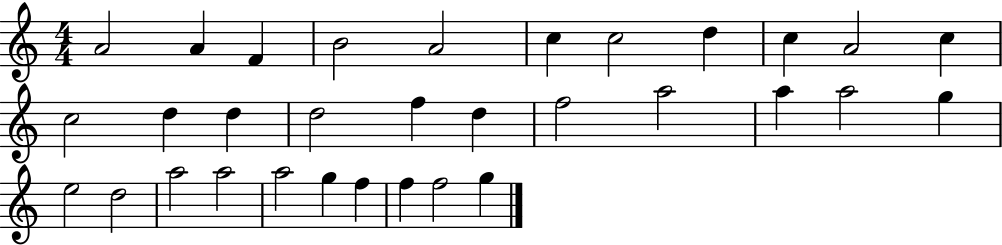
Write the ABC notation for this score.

X:1
T:
M:4/4
L:1/8
K:C
A4 A2 F2 | B4 A4 | c2 c4 d2 | c2 A4 c2 |
c4 d2 d2 | d4 f2 d2 | f4 a4 | a2 a4 g2 |
e4 d4 | a4 a4 | a4 g2 f2 | f2 f4 g2 |]